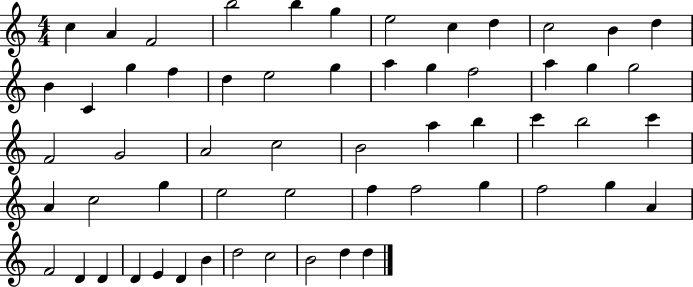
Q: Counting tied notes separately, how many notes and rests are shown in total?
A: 58